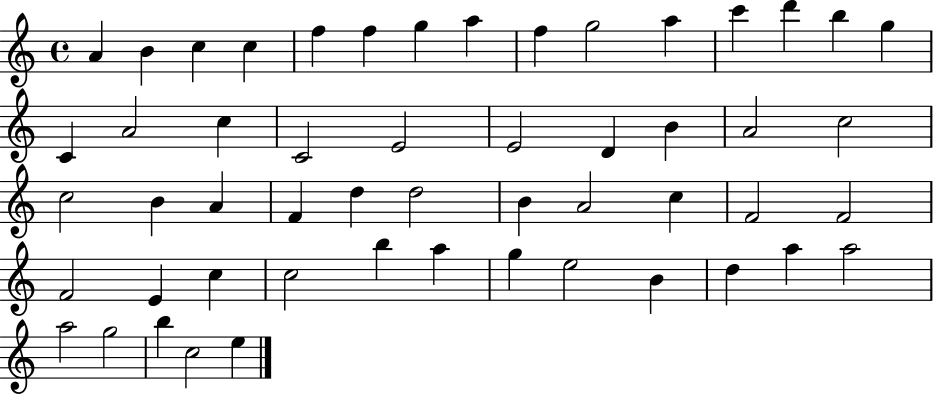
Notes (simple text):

A4/q B4/q C5/q C5/q F5/q F5/q G5/q A5/q F5/q G5/h A5/q C6/q D6/q B5/q G5/q C4/q A4/h C5/q C4/h E4/h E4/h D4/q B4/q A4/h C5/h C5/h B4/q A4/q F4/q D5/q D5/h B4/q A4/h C5/q F4/h F4/h F4/h E4/q C5/q C5/h B5/q A5/q G5/q E5/h B4/q D5/q A5/q A5/h A5/h G5/h B5/q C5/h E5/q